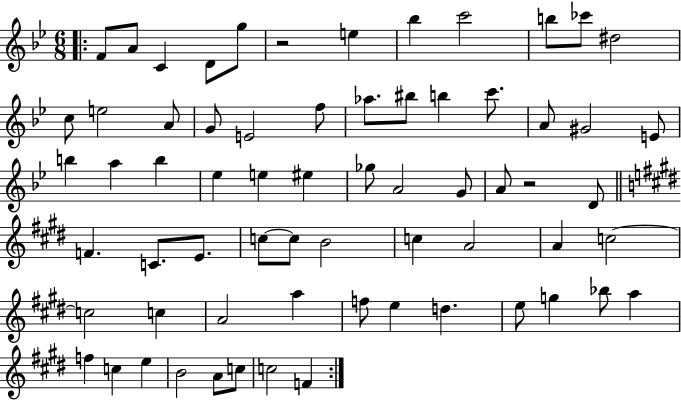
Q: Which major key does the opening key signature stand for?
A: Bb major